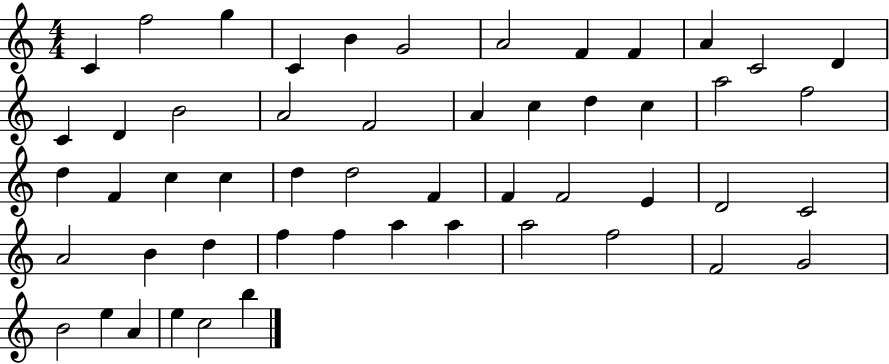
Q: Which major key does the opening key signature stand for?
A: C major